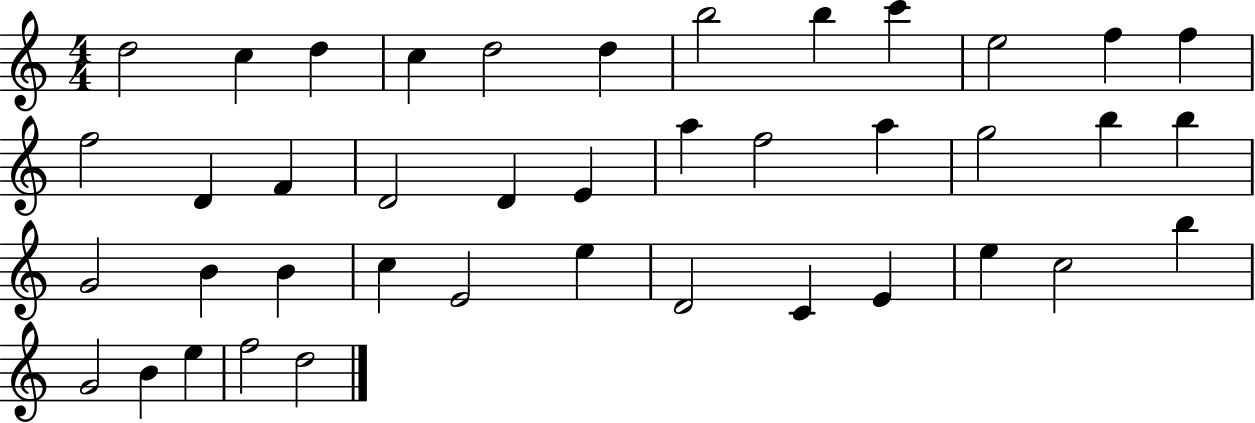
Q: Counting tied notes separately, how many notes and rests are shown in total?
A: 41